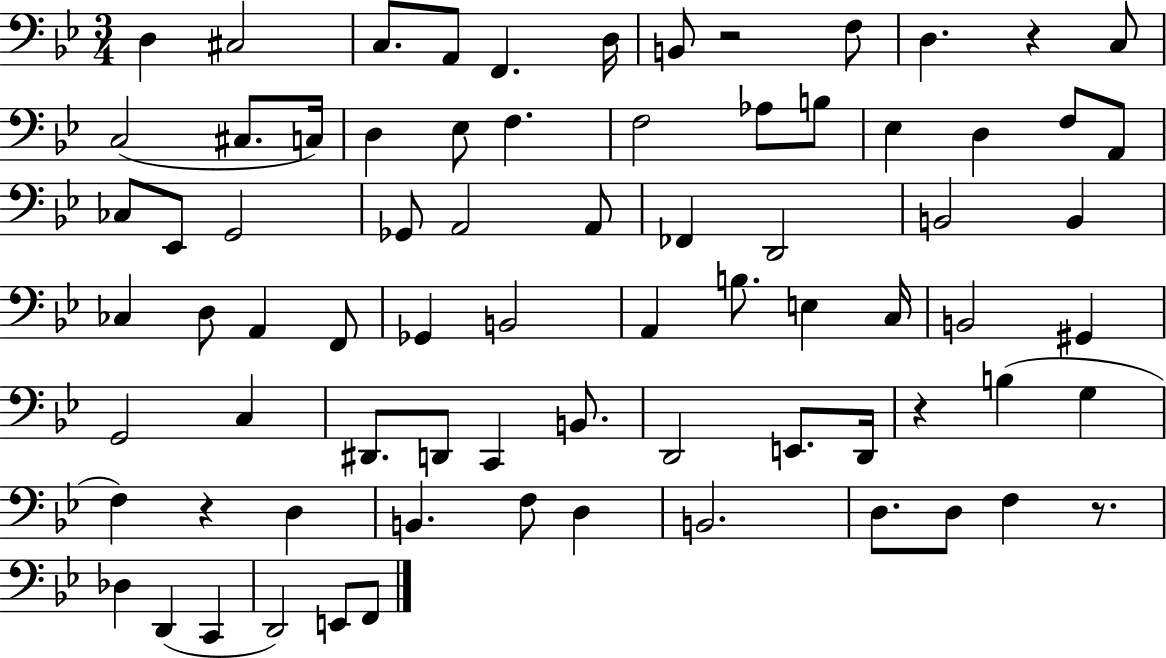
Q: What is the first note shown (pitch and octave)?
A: D3